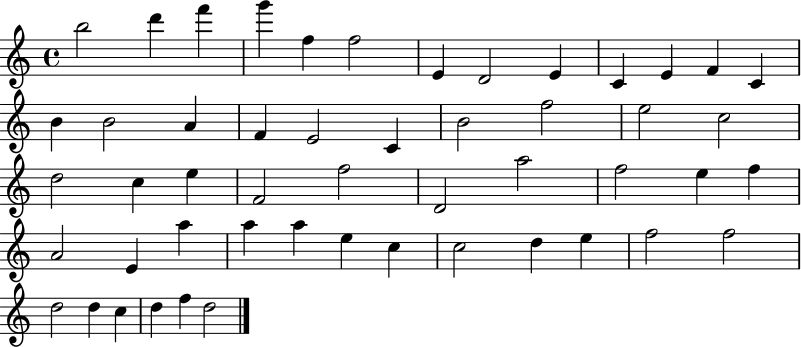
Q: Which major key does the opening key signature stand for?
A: C major